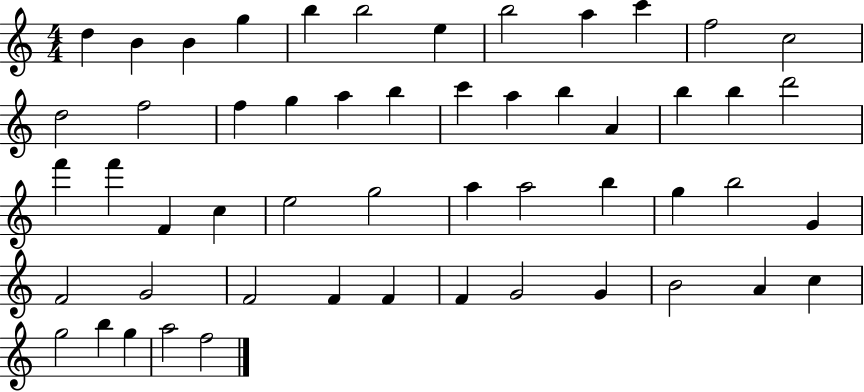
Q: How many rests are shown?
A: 0